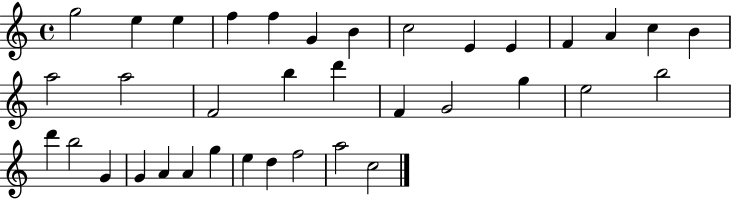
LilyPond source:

{
  \clef treble
  \time 4/4
  \defaultTimeSignature
  \key c \major
  g''2 e''4 e''4 | f''4 f''4 g'4 b'4 | c''2 e'4 e'4 | f'4 a'4 c''4 b'4 | \break a''2 a''2 | f'2 b''4 d'''4 | f'4 g'2 g''4 | e''2 b''2 | \break d'''4 b''2 g'4 | g'4 a'4 a'4 g''4 | e''4 d''4 f''2 | a''2 c''2 | \break \bar "|."
}